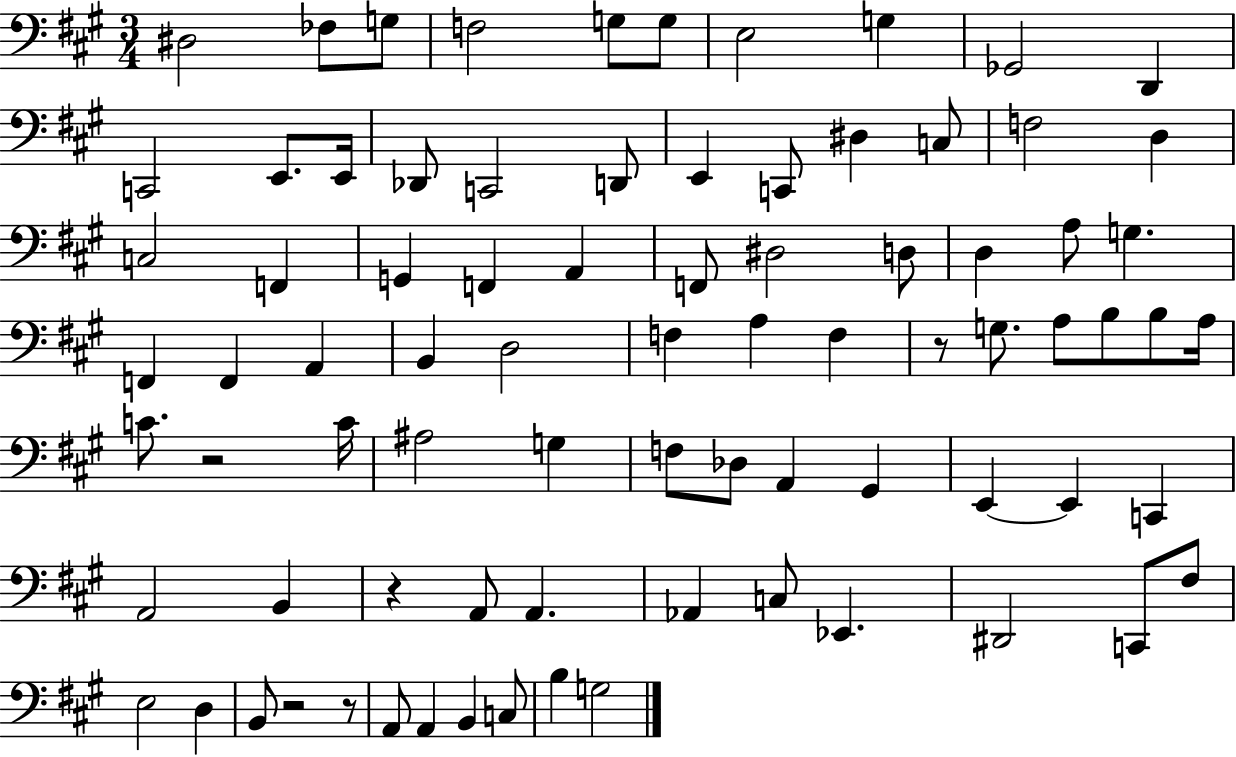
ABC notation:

X:1
T:
M:3/4
L:1/8
K:A clef=bass
^D,4 _F, =G, | =F,4 =G, =G, | E,4 =G,2 | _G,,4 D,,2 |
=C,,4 E,,3/2 E,,/2 | _D,, =C,,4 =D,, | E,,2 =C,, ^D,2 =C, | =F,4 D,2 |
=C,4 =F,,2 | =G,,2 =F,,2 A,,2 | =F,, ^D,4 =D, | D,2 A, =G,3 |
=F,,2 =F,,2 A,,2 | B,,2 D,4 | =F,2 A,2 =F,2 | z =G,3/2 A, B, B, A,/2 |
=C3/2 z4 =C/2 | ^A,4 =G,2 | =F, _D, A,,2 G,,2 | E,,2- E,,2 =C,,2 |
A,,4 B,,2 | z2 A,, A,,3 | _A,,2 =C, _E,,3 | ^D,,4 =C,, F, |
E,4 D,2 | B,, z4 z | A,, A,,2 B,,2 =C, | B,2 =G,4 |]